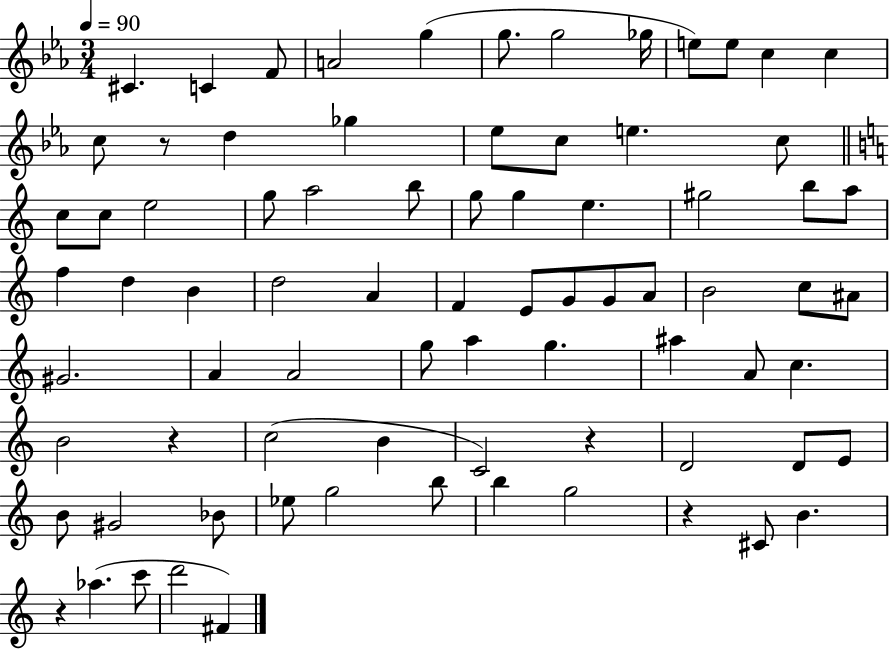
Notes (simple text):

C#4/q. C4/q F4/e A4/h G5/q G5/e. G5/h Gb5/s E5/e E5/e C5/q C5/q C5/e R/e D5/q Gb5/q Eb5/e C5/e E5/q. C5/e C5/e C5/e E5/h G5/e A5/h B5/e G5/e G5/q E5/q. G#5/h B5/e A5/e F5/q D5/q B4/q D5/h A4/q F4/q E4/e G4/e G4/e A4/e B4/h C5/e A#4/e G#4/h. A4/q A4/h G5/e A5/q G5/q. A#5/q A4/e C5/q. B4/h R/q C5/h B4/q C4/h R/q D4/h D4/e E4/e B4/e G#4/h Bb4/e Eb5/e G5/h B5/e B5/q G5/h R/q C#4/e B4/q. R/q Ab5/q. C6/e D6/h F#4/q